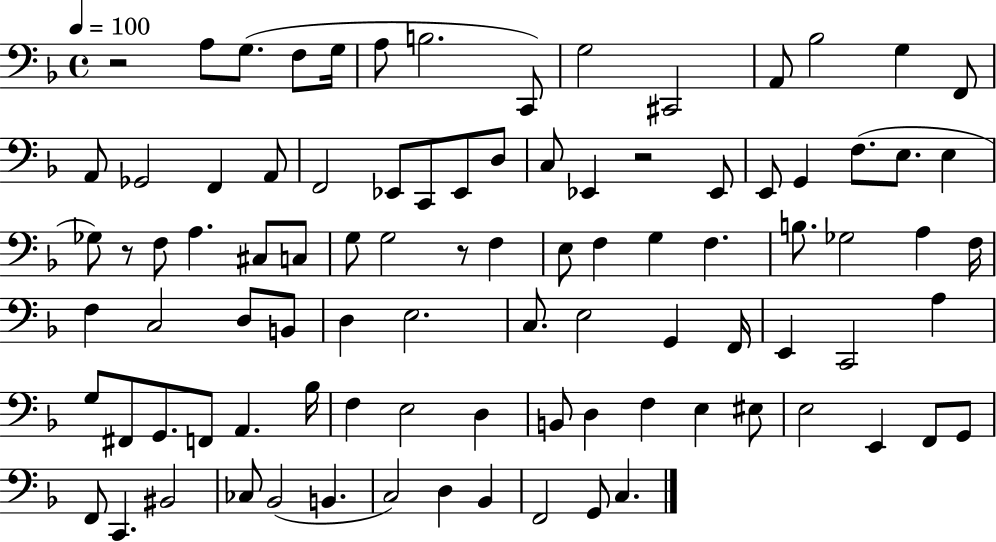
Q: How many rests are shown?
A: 4